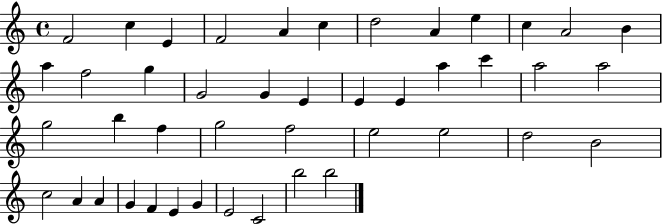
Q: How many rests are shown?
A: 0